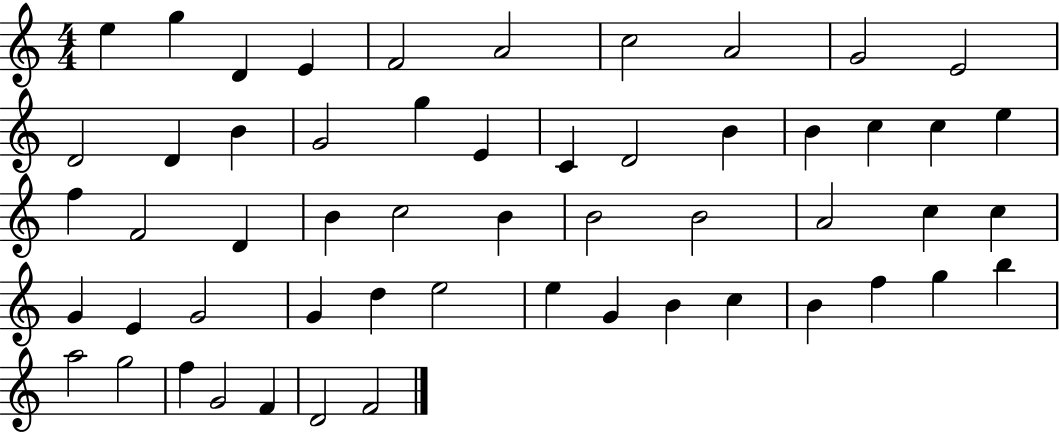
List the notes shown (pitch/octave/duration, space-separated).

E5/q G5/q D4/q E4/q F4/h A4/h C5/h A4/h G4/h E4/h D4/h D4/q B4/q G4/h G5/q E4/q C4/q D4/h B4/q B4/q C5/q C5/q E5/q F5/q F4/h D4/q B4/q C5/h B4/q B4/h B4/h A4/h C5/q C5/q G4/q E4/q G4/h G4/q D5/q E5/h E5/q G4/q B4/q C5/q B4/q F5/q G5/q B5/q A5/h G5/h F5/q G4/h F4/q D4/h F4/h